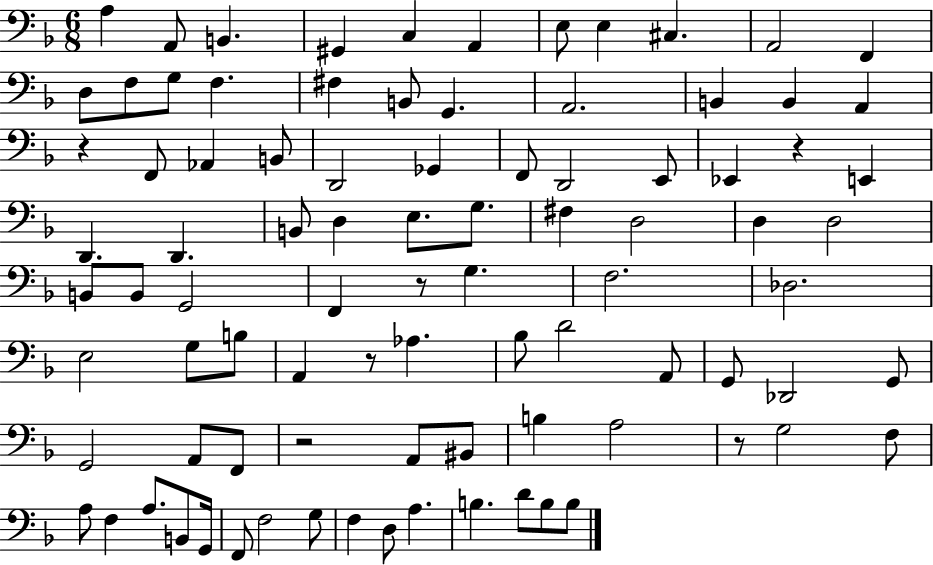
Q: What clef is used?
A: bass